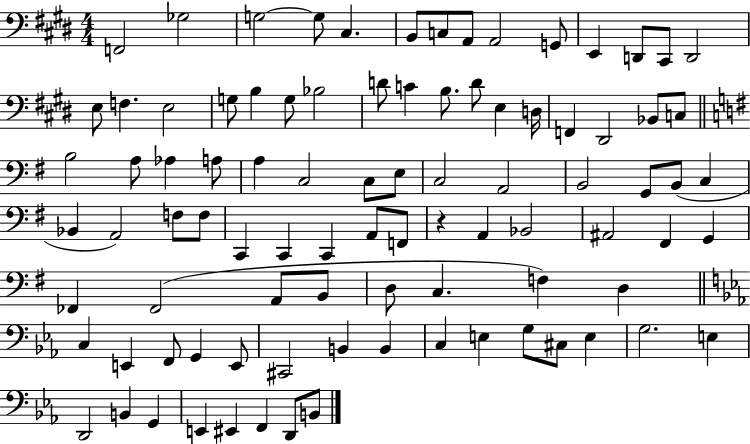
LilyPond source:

{
  \clef bass
  \numericTimeSignature
  \time 4/4
  \key e \major
  f,2 ges2 | g2~ g8 cis4. | b,8 c8 a,8 a,2 g,8 | e,4 d,8 cis,8 d,2 | \break e8 f4. e2 | g8 b4 g8 bes2 | d'8 c'4 b8. d'8 e4 d16 | f,4 dis,2 bes,8 c8 | \break \bar "||" \break \key g \major b2 a8 aes4 a8 | a4 c2 c8 e8 | c2 a,2 | b,2 g,8 b,8( c4 | \break bes,4 a,2) f8 f8 | c,4 c,4 c,4 a,8 f,8 | r4 a,4 bes,2 | ais,2 fis,4 g,4 | \break fes,4 fes,2( a,8 b,8 | d8 c4. f4) d4 | \bar "||" \break \key ees \major c4 e,4 f,8 g,4 e,8 | cis,2 b,4 b,4 | c4 e4 g8 cis8 e4 | g2. e4 | \break d,2 b,4 g,4 | e,4 eis,4 f,4 d,8 b,8 | \bar "|."
}